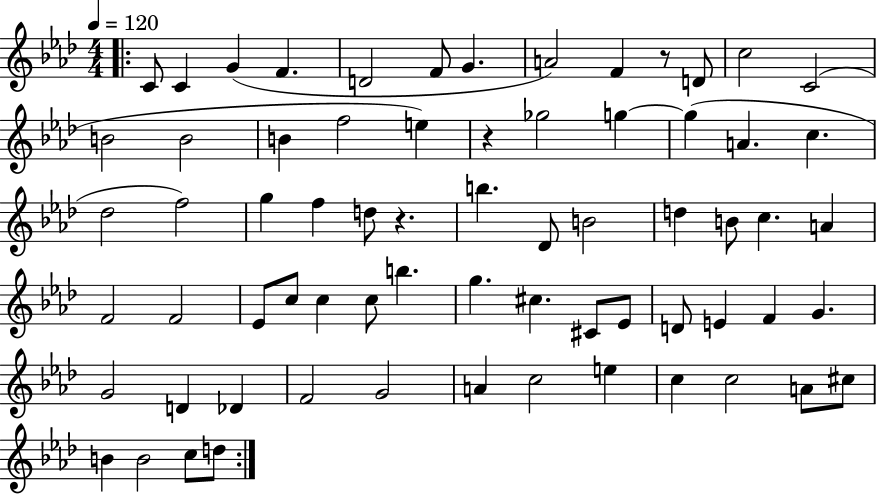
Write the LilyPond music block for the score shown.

{
  \clef treble
  \numericTimeSignature
  \time 4/4
  \key aes \major
  \tempo 4 = 120
  \repeat volta 2 { \bar ".|:" c'8 c'4 g'4( f'4. | d'2 f'8 g'4. | a'2) f'4 r8 d'8 | c''2 c'2( | \break b'2 b'2 | b'4 f''2 e''4) | r4 ges''2 g''4~ | g''4( a'4. c''4. | \break des''2 f''2) | g''4 f''4 d''8 r4. | b''4. des'8 b'2 | d''4 b'8 c''4. a'4 | \break f'2 f'2 | ees'8 c''8 c''4 c''8 b''4. | g''4. cis''4. cis'8 ees'8 | d'8 e'4 f'4 g'4. | \break g'2 d'4 des'4 | f'2 g'2 | a'4 c''2 e''4 | c''4 c''2 a'8 cis''8 | \break b'4 b'2 c''8 d''8 | }
}